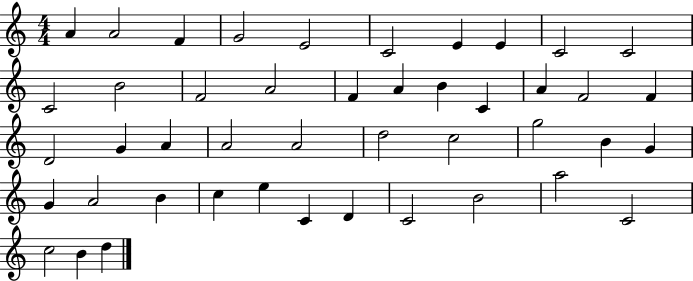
A4/q A4/h F4/q G4/h E4/h C4/h E4/q E4/q C4/h C4/h C4/h B4/h F4/h A4/h F4/q A4/q B4/q C4/q A4/q F4/h F4/q D4/h G4/q A4/q A4/h A4/h D5/h C5/h G5/h B4/q G4/q G4/q A4/h B4/q C5/q E5/q C4/q D4/q C4/h B4/h A5/h C4/h C5/h B4/q D5/q